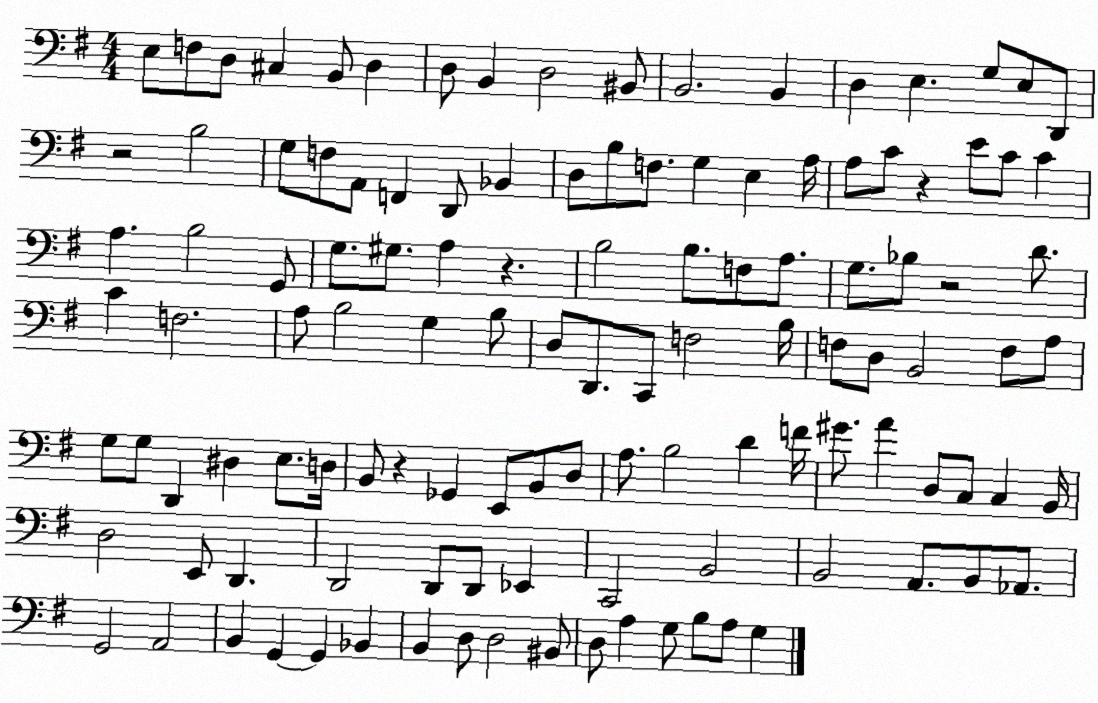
X:1
T:
M:4/4
L:1/8
K:G clef=bass
E, =F, D, ^C,2 B,, D,2 | D, B,,2 D,4 ^B,, | B,,6 B,,2 | D,2 E,3 G, E, D,, |
z4 B,4 | G, =F, A,, =F,,2 D,, _B,,2 | D, B, =F,3/2 G,2 E,2 A,/2 | A, C z2 E C C2 |
A,3 B,4 G,, | G,3/2 ^G,3/2 A,2 z3 | B,4 B,3/2 =F, A,3/2 | G,3/2 _B, z4 D3/2 |
C2 =F,6 | A, B,4 G,2 B, | D, D,,3/2 C,, =F,4 B,/2 | =F, D, B,,4 =F, A, |
G, G, D,,2 ^D,2 E,3/2 =D,/2 | B,, z2 _G,,2 E,, B,, D, | A,3/2 B,4 D2 =F/2 | ^G3/2 A2 D, C, C,2 B,,/2 |
D,4 E,, D,,3 | D,,4 D,, D,, _E,,2 | C,,4 B,,4 | B,,4 A,,3/2 B,, _A,,3/2 |
G,,4 A,,4 | B,,2 G,,2- G,,2 _B,,2 | B,,2 D, D,4 ^B,, | D, A,2 G, B, A, G,2 |]